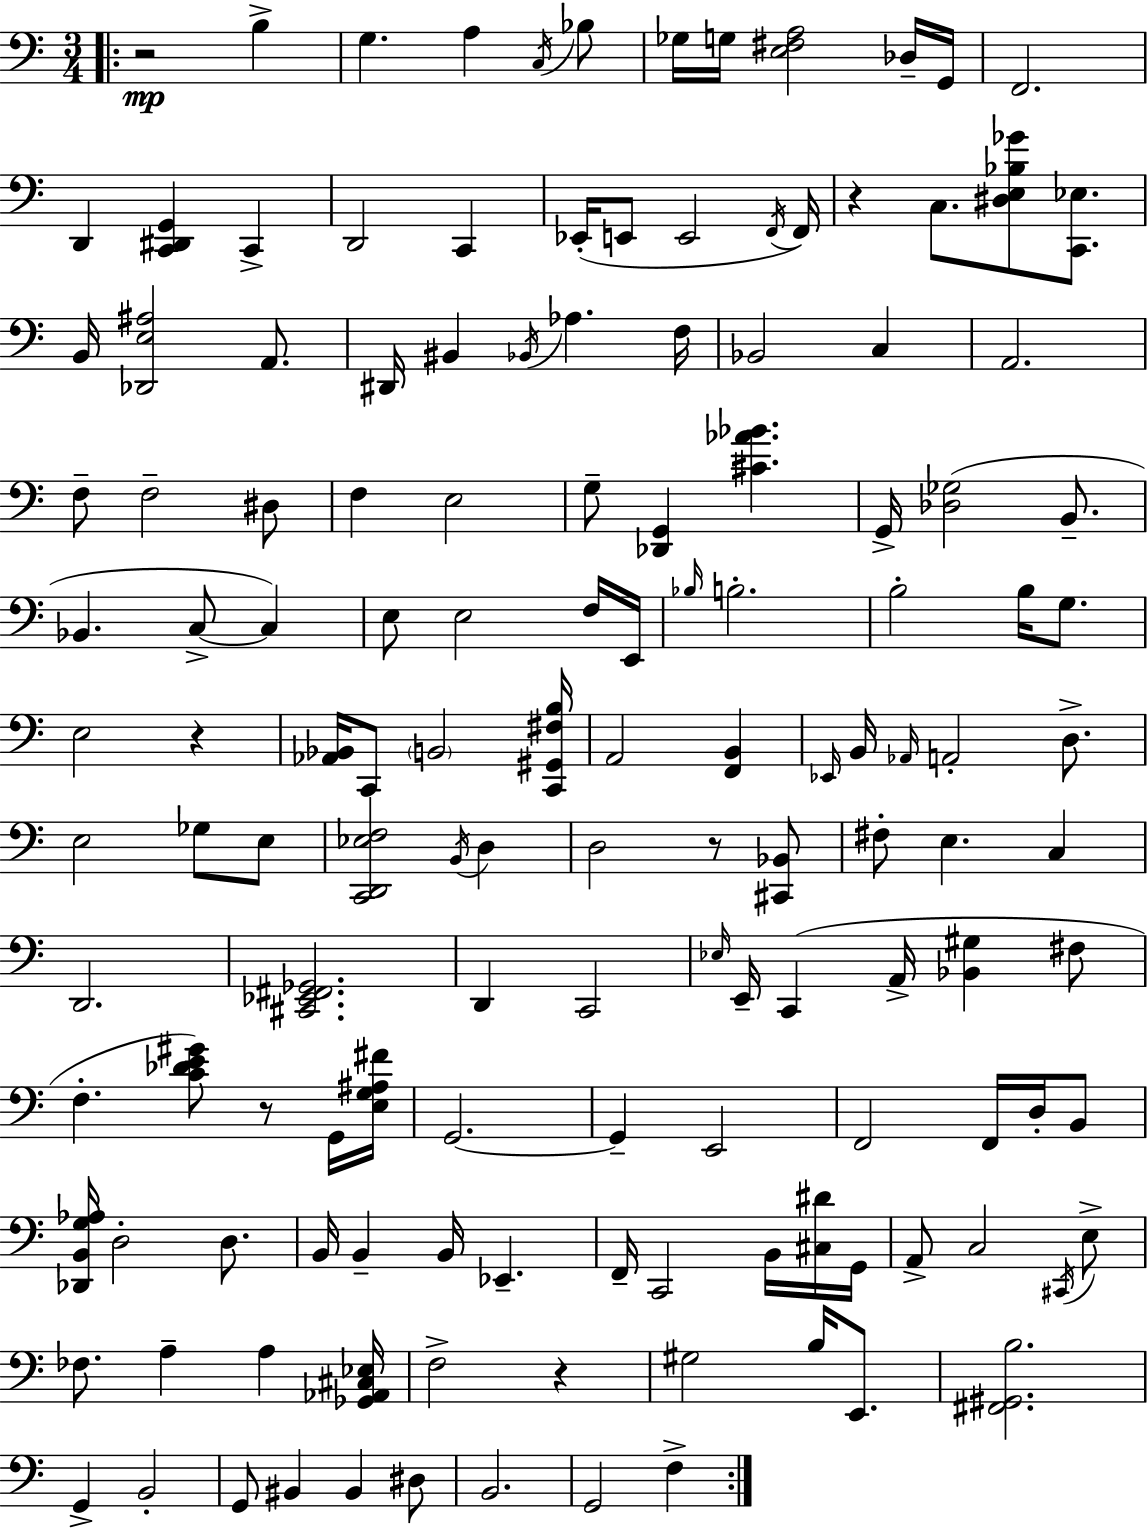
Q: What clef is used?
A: bass